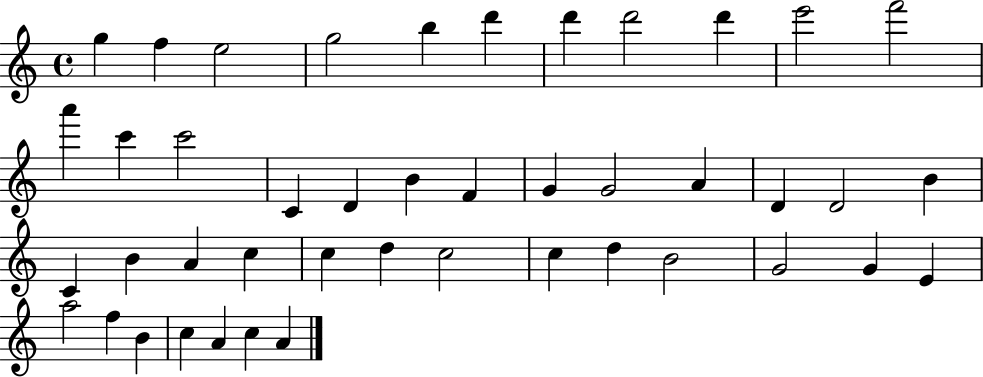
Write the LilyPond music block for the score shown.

{
  \clef treble
  \time 4/4
  \defaultTimeSignature
  \key c \major
  g''4 f''4 e''2 | g''2 b''4 d'''4 | d'''4 d'''2 d'''4 | e'''2 f'''2 | \break a'''4 c'''4 c'''2 | c'4 d'4 b'4 f'4 | g'4 g'2 a'4 | d'4 d'2 b'4 | \break c'4 b'4 a'4 c''4 | c''4 d''4 c''2 | c''4 d''4 b'2 | g'2 g'4 e'4 | \break a''2 f''4 b'4 | c''4 a'4 c''4 a'4 | \bar "|."
}